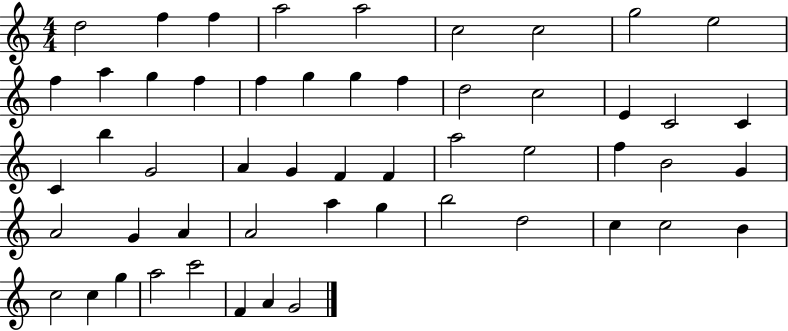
{
  \clef treble
  \numericTimeSignature
  \time 4/4
  \key c \major
  d''2 f''4 f''4 | a''2 a''2 | c''2 c''2 | g''2 e''2 | \break f''4 a''4 g''4 f''4 | f''4 g''4 g''4 f''4 | d''2 c''2 | e'4 c'2 c'4 | \break c'4 b''4 g'2 | a'4 g'4 f'4 f'4 | a''2 e''2 | f''4 b'2 g'4 | \break a'2 g'4 a'4 | a'2 a''4 g''4 | b''2 d''2 | c''4 c''2 b'4 | \break c''2 c''4 g''4 | a''2 c'''2 | f'4 a'4 g'2 | \bar "|."
}